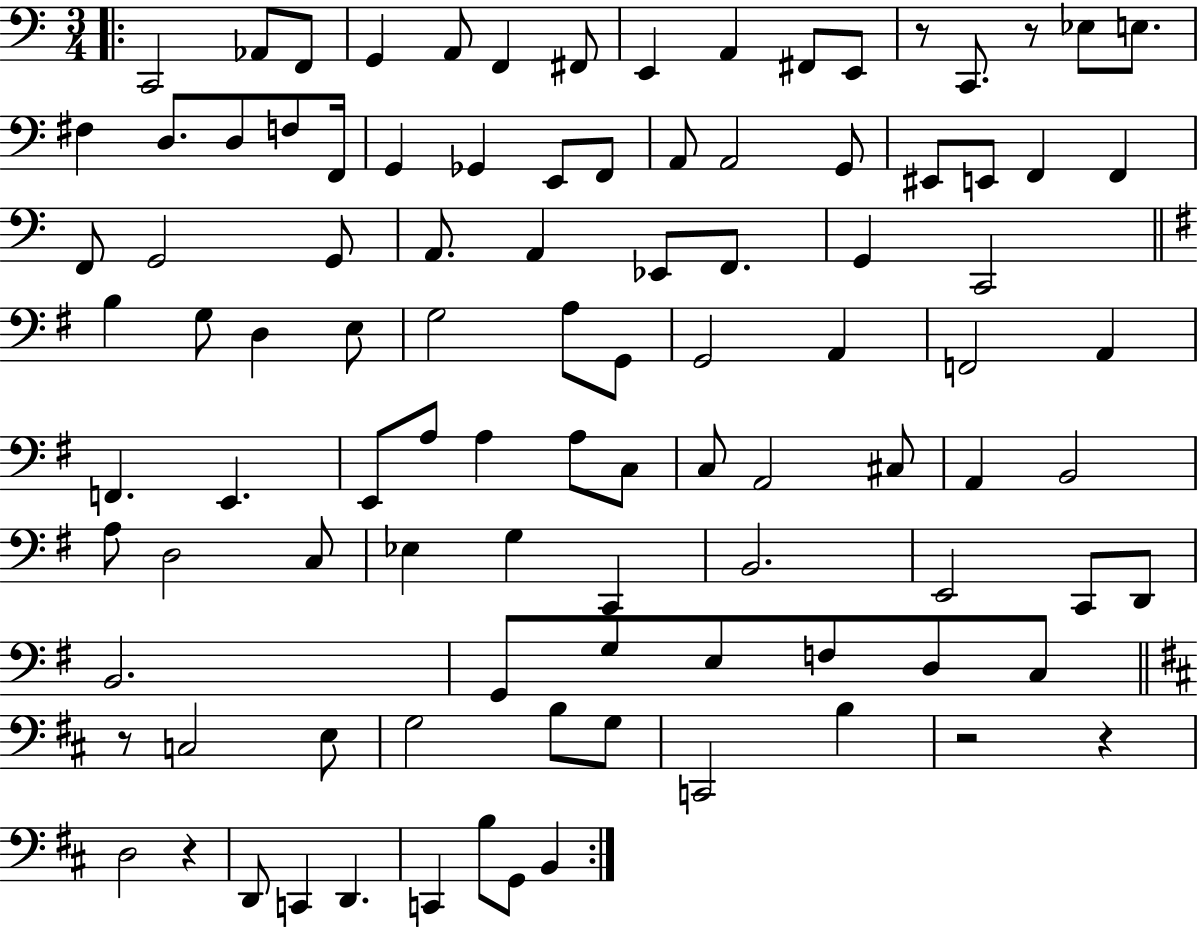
{
  \clef bass
  \numericTimeSignature
  \time 3/4
  \key c \major
  \repeat volta 2 { \bar ".|:" c,2 aes,8 f,8 | g,4 a,8 f,4 fis,8 | e,4 a,4 fis,8 e,8 | r8 c,8. r8 ees8 e8. | \break fis4 d8. d8 f8 f,16 | g,4 ges,4 e,8 f,8 | a,8 a,2 g,8 | eis,8 e,8 f,4 f,4 | \break f,8 g,2 g,8 | a,8. a,4 ees,8 f,8. | g,4 c,2 | \bar "||" \break \key g \major b4 g8 d4 e8 | g2 a8 g,8 | g,2 a,4 | f,2 a,4 | \break f,4. e,4. | e,8 a8 a4 a8 c8 | c8 a,2 cis8 | a,4 b,2 | \break a8 d2 c8 | ees4 g4 c,4 | b,2. | e,2 c,8 d,8 | \break b,2. | g,8 g8 e8 f8 d8 c8 | \bar "||" \break \key b \minor r8 c2 e8 | g2 b8 g8 | c,2 b4 | r2 r4 | \break d2 r4 | d,8 c,4 d,4. | c,4 b8 g,8 b,4 | }
}